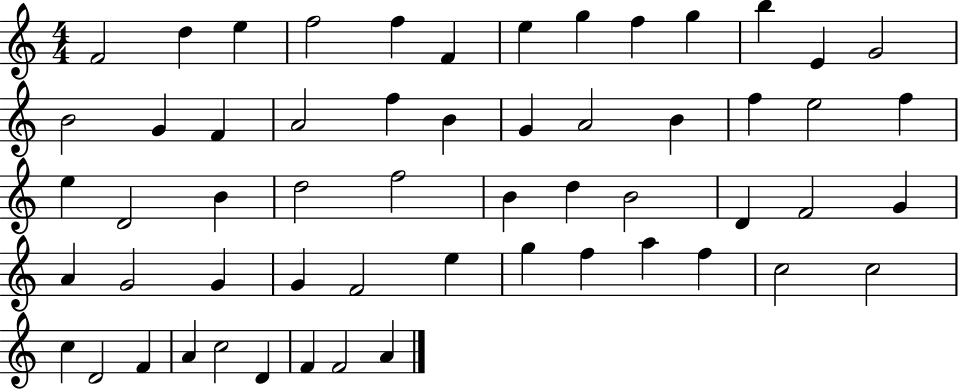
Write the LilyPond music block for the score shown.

{
  \clef treble
  \numericTimeSignature
  \time 4/4
  \key c \major
  f'2 d''4 e''4 | f''2 f''4 f'4 | e''4 g''4 f''4 g''4 | b''4 e'4 g'2 | \break b'2 g'4 f'4 | a'2 f''4 b'4 | g'4 a'2 b'4 | f''4 e''2 f''4 | \break e''4 d'2 b'4 | d''2 f''2 | b'4 d''4 b'2 | d'4 f'2 g'4 | \break a'4 g'2 g'4 | g'4 f'2 e''4 | g''4 f''4 a''4 f''4 | c''2 c''2 | \break c''4 d'2 f'4 | a'4 c''2 d'4 | f'4 f'2 a'4 | \bar "|."
}